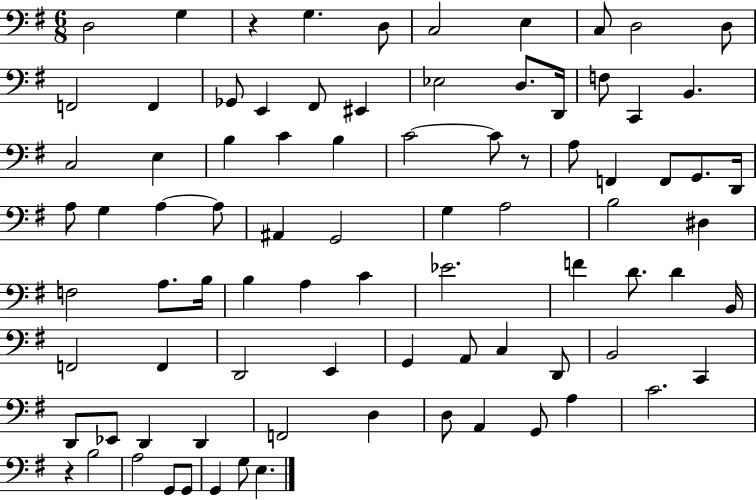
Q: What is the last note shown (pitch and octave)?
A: E3